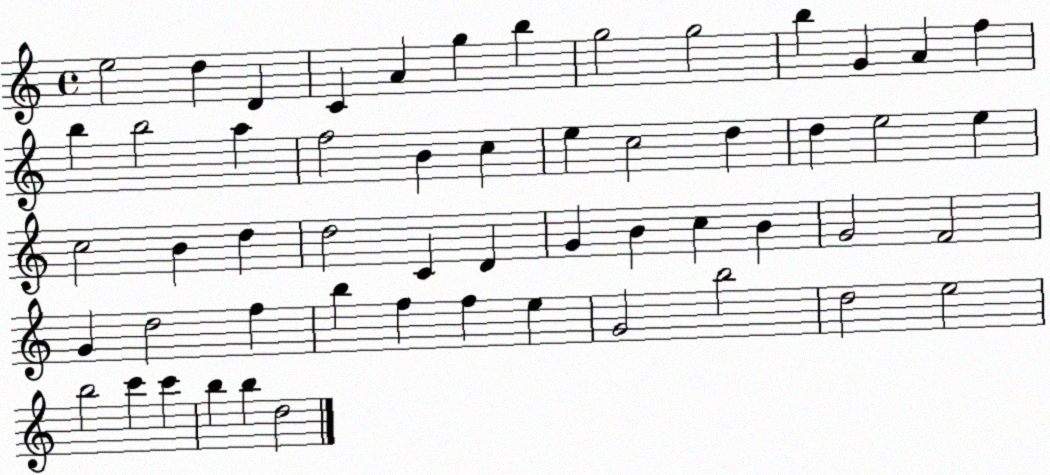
X:1
T:
M:C
L:1/8
K:C
e4 d2 D2 | C2 A2 g2 b2 | g4 g4 | b2 G2 A2 f2 |
b2 b4 a2 | f4 B2 c2 | e2 c4 d2 | d2 e4 e2 |
c4 B2 d2 | d4 C2 D2 | G2 B2 c2 B2 | G4 F4 |
G2 d4 f2 | b2 f2 f2 e2 | G4 b4 | d4 e4 |
b4 c'2 c'2 | b2 b2 d4 |]